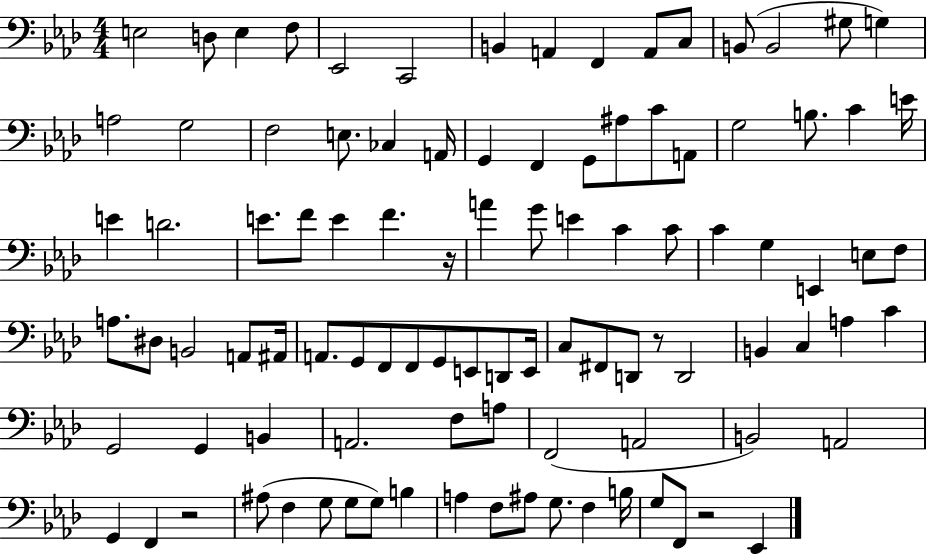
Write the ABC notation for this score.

X:1
T:
M:4/4
L:1/8
K:Ab clef=bass
=E,4 =D, =E,2 F, | E,,4 C,,4 | =B,,2 =A,,2 F,,2 =A,, C, | (=B,, =B,,4 ^G, =G,2) |
=A,4 G,4 | F,4 =E,3/2 _C,2 =A,,/2 | G,,2 F,,2 G,, ^A, C =A,, | G,4 =B,3/2 C2 =E/2 |
=E2 =D6 | =E3/2 F =E2 F3 z/2 | =A2 G =E2 C2 C | C2 G,2 =E,,2 =E, F, |
=A,3/2 ^D, =B,,4 =A,, ^A,,/2 | =A,,3/2 G,, F,, F,, G,, =E,, =D,, =E,,/2 | C, ^F,, =D,, z =D,,4 | =B,,2 C,2 =A,2 C2 |
G,,4 G,,2 =B,,2 | =A,,6 F, =A, | (F,,4 =A,,4 | =B,,4) =A,,4 |
G,,2 F,,2 z4 | (^A, F,2 G, G, G,) =B,2 | =A,2 F, ^A, G,3/2 F,2 =B,/2 | G, F,, z4 E,,2 |]